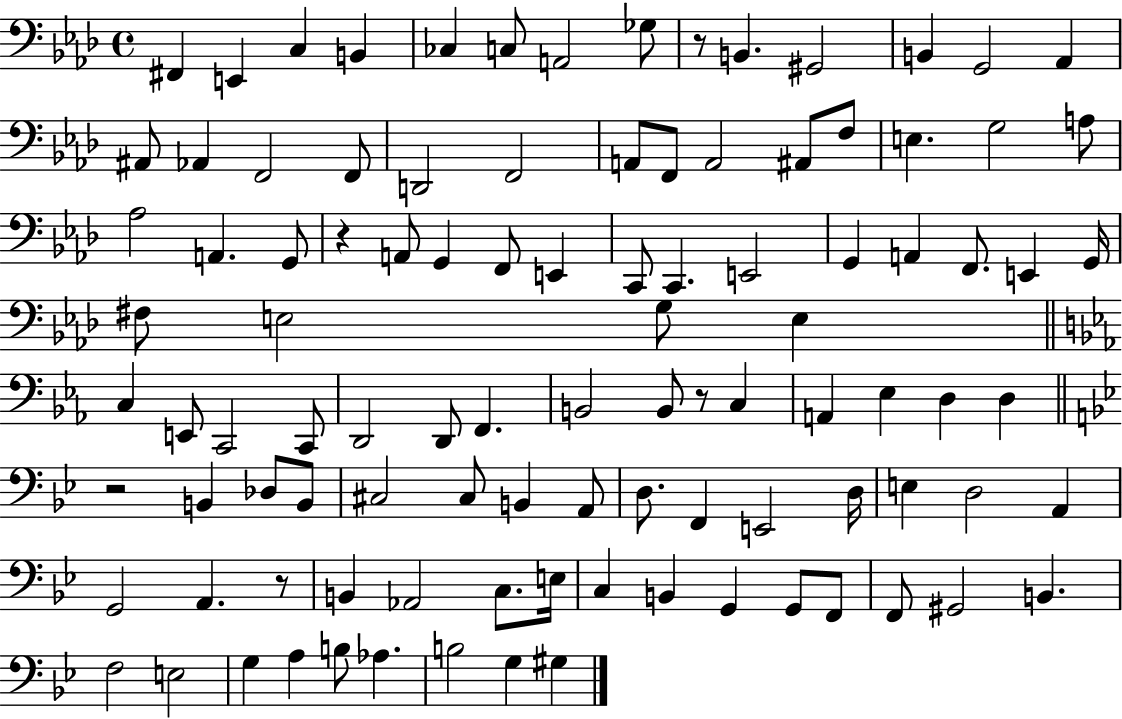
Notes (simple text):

F#2/q E2/q C3/q B2/q Cb3/q C3/e A2/h Gb3/e R/e B2/q. G#2/h B2/q G2/h Ab2/q A#2/e Ab2/q F2/h F2/e D2/h F2/h A2/e F2/e A2/h A#2/e F3/e E3/q. G3/h A3/e Ab3/h A2/q. G2/e R/q A2/e G2/q F2/e E2/q C2/e C2/q. E2/h G2/q A2/q F2/e. E2/q G2/s F#3/e E3/h G3/e E3/q C3/q E2/e C2/h C2/e D2/h D2/e F2/q. B2/h B2/e R/e C3/q A2/q Eb3/q D3/q D3/q R/h B2/q Db3/e B2/e C#3/h C#3/e B2/q A2/e D3/e. F2/q E2/h D3/s E3/q D3/h A2/q G2/h A2/q. R/e B2/q Ab2/h C3/e. E3/s C3/q B2/q G2/q G2/e F2/e F2/e G#2/h B2/q. F3/h E3/h G3/q A3/q B3/e Ab3/q. B3/h G3/q G#3/q